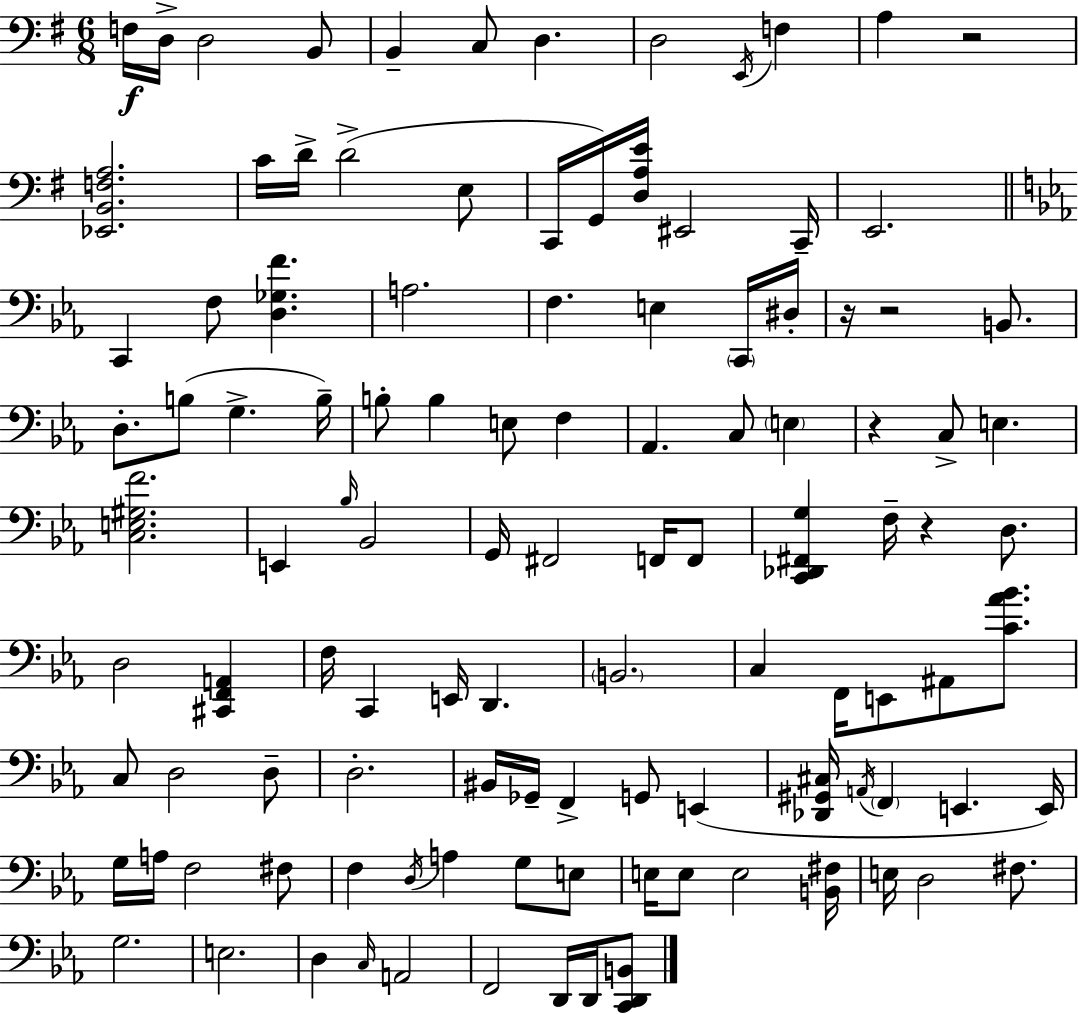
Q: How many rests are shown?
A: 5